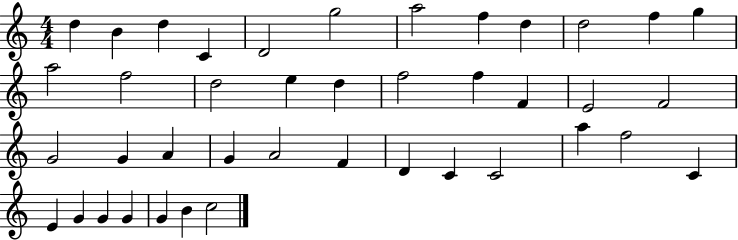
{
  \clef treble
  \numericTimeSignature
  \time 4/4
  \key c \major
  d''4 b'4 d''4 c'4 | d'2 g''2 | a''2 f''4 d''4 | d''2 f''4 g''4 | \break a''2 f''2 | d''2 e''4 d''4 | f''2 f''4 f'4 | e'2 f'2 | \break g'2 g'4 a'4 | g'4 a'2 f'4 | d'4 c'4 c'2 | a''4 f''2 c'4 | \break e'4 g'4 g'4 g'4 | g'4 b'4 c''2 | \bar "|."
}